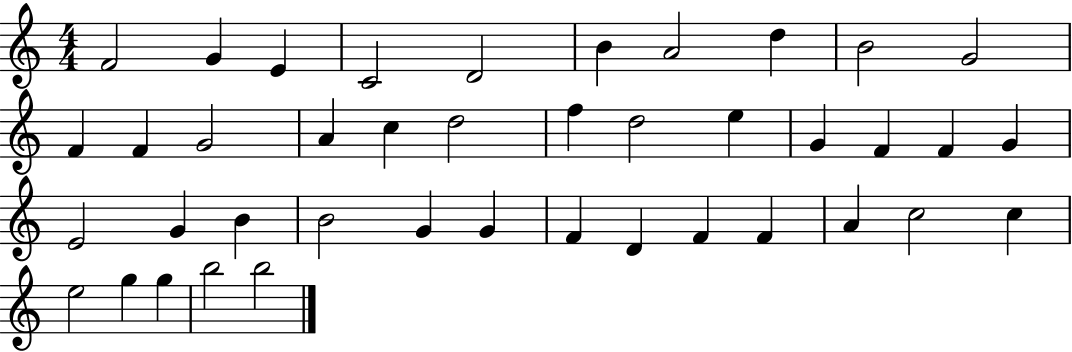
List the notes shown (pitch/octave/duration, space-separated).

F4/h G4/q E4/q C4/h D4/h B4/q A4/h D5/q B4/h G4/h F4/q F4/q G4/h A4/q C5/q D5/h F5/q D5/h E5/q G4/q F4/q F4/q G4/q E4/h G4/q B4/q B4/h G4/q G4/q F4/q D4/q F4/q F4/q A4/q C5/h C5/q E5/h G5/q G5/q B5/h B5/h